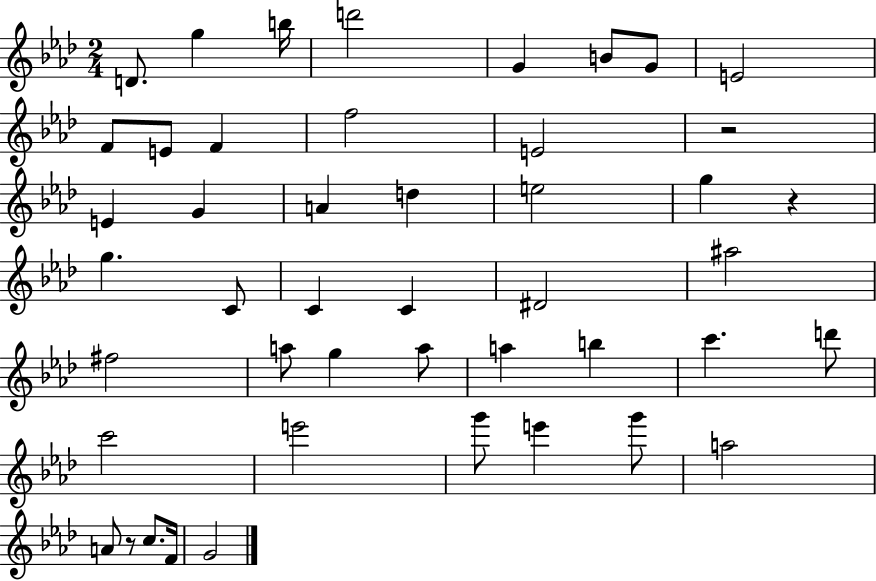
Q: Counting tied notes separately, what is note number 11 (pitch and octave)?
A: F4